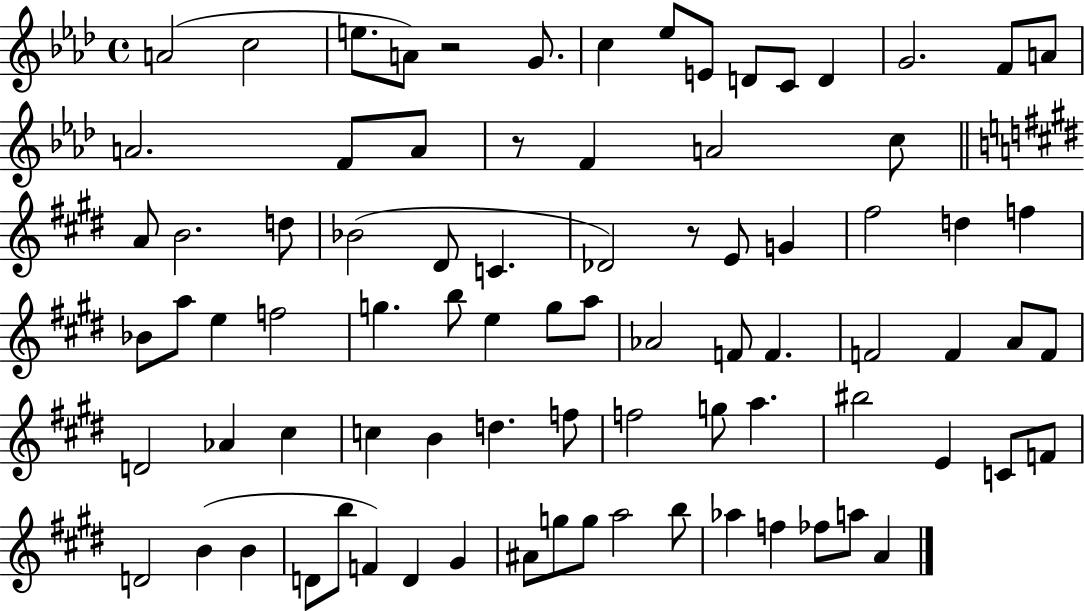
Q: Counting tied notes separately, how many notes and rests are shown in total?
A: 83